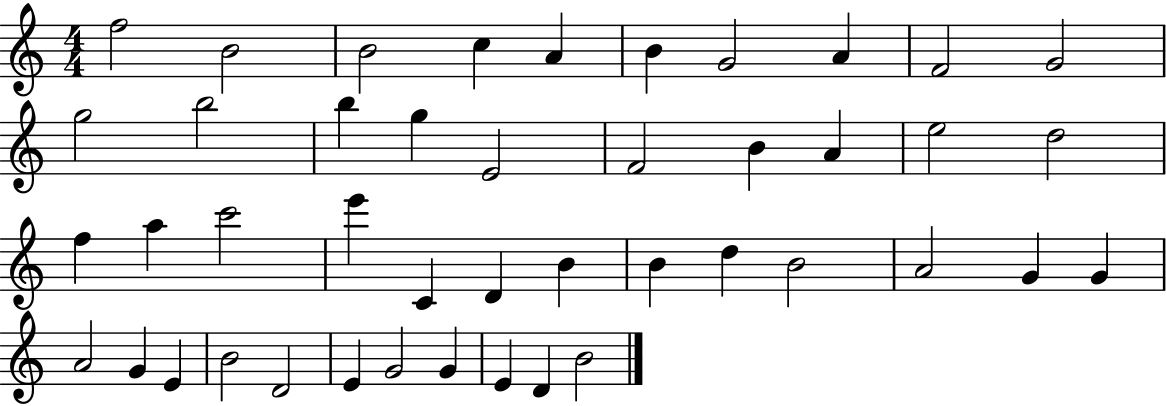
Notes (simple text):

F5/h B4/h B4/h C5/q A4/q B4/q G4/h A4/q F4/h G4/h G5/h B5/h B5/q G5/q E4/h F4/h B4/q A4/q E5/h D5/h F5/q A5/q C6/h E6/q C4/q D4/q B4/q B4/q D5/q B4/h A4/h G4/q G4/q A4/h G4/q E4/q B4/h D4/h E4/q G4/h G4/q E4/q D4/q B4/h